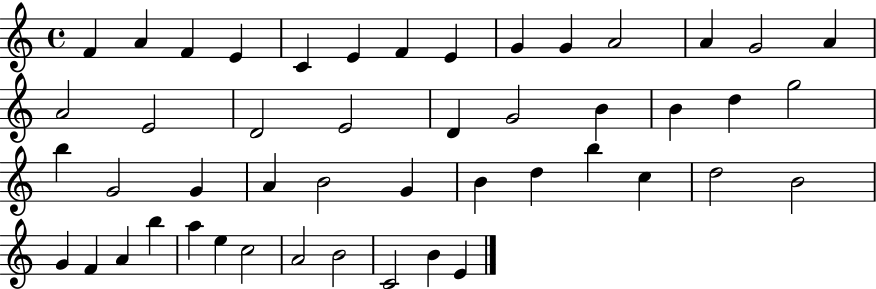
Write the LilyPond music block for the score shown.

{
  \clef treble
  \time 4/4
  \defaultTimeSignature
  \key c \major
  f'4 a'4 f'4 e'4 | c'4 e'4 f'4 e'4 | g'4 g'4 a'2 | a'4 g'2 a'4 | \break a'2 e'2 | d'2 e'2 | d'4 g'2 b'4 | b'4 d''4 g''2 | \break b''4 g'2 g'4 | a'4 b'2 g'4 | b'4 d''4 b''4 c''4 | d''2 b'2 | \break g'4 f'4 a'4 b''4 | a''4 e''4 c''2 | a'2 b'2 | c'2 b'4 e'4 | \break \bar "|."
}